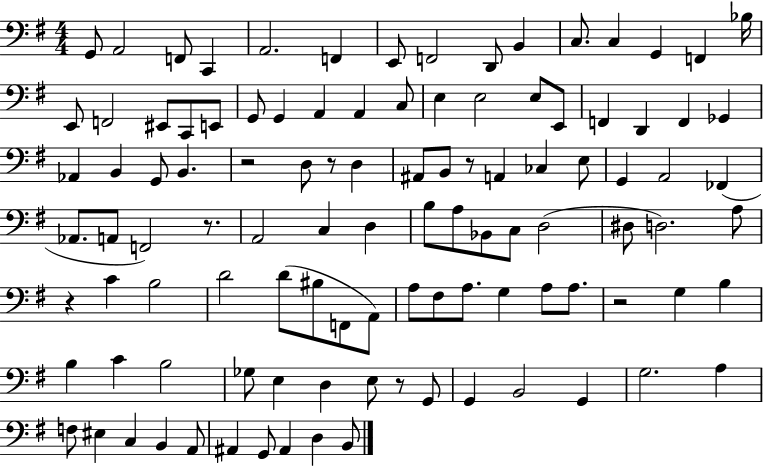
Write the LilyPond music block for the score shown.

{
  \clef bass
  \numericTimeSignature
  \time 4/4
  \key g \major
  g,8 a,2 f,8 c,4 | a,2. f,4 | e,8 f,2 d,8 b,4 | c8. c4 g,4 f,4 bes16 | \break e,8 f,2 eis,8 c,8 e,8 | g,8 g,4 a,4 a,4 c8 | e4 e2 e8 e,8 | f,4 d,4 f,4 ges,4 | \break aes,4 b,4 g,8 b,4. | r2 d8 r8 d4 | ais,8 b,8 r8 a,4 ces4 e8 | g,4 a,2 fes,4( | \break aes,8. a,8 f,2) r8. | a,2 c4 d4 | b8 a8 bes,8 c8 d2( | dis8 d2.) a8 | \break r4 c'4 b2 | d'2 d'8( bis8 f,8 a,8) | a8 fis8 a8. g4 a8 a8. | r2 g4 b4 | \break b4 c'4 b2 | ges8 e4 d4 e8 r8 g,8 | g,4 b,2 g,4 | g2. a4 | \break f8 eis4 c4 b,4 a,8 | ais,4 g,8 ais,4 d4 b,8 | \bar "|."
}